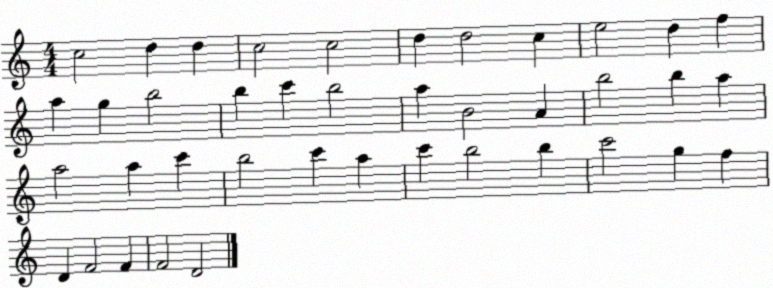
X:1
T:
M:4/4
L:1/8
K:C
c4 d2 d2 | c4 c4 | d2 d4 c2 | e4 d2 f2 |
a2 g2 b4 | b2 c'2 b4 | a2 B4 A2 | b4 b2 a2 |
a4 a2 c'2 | b4 c'2 a2 | c'2 b4 b2 | c'4 g2 f2 |
D2 F4 F2 | F4 D4 |]